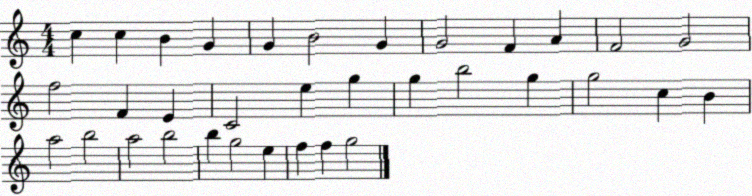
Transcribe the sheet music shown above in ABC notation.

X:1
T:
M:4/4
L:1/8
K:C
c2 c2 B2 G2 | G2 B4 G2 | G4 F2 A2 | F4 G4 |
f4 F2 E2 | C4 e2 g2 | g2 b4 g2 | g4 c2 B2 |
a4 b4 | a4 b4 | b2 g4 e2 | f2 f2 g4 |]